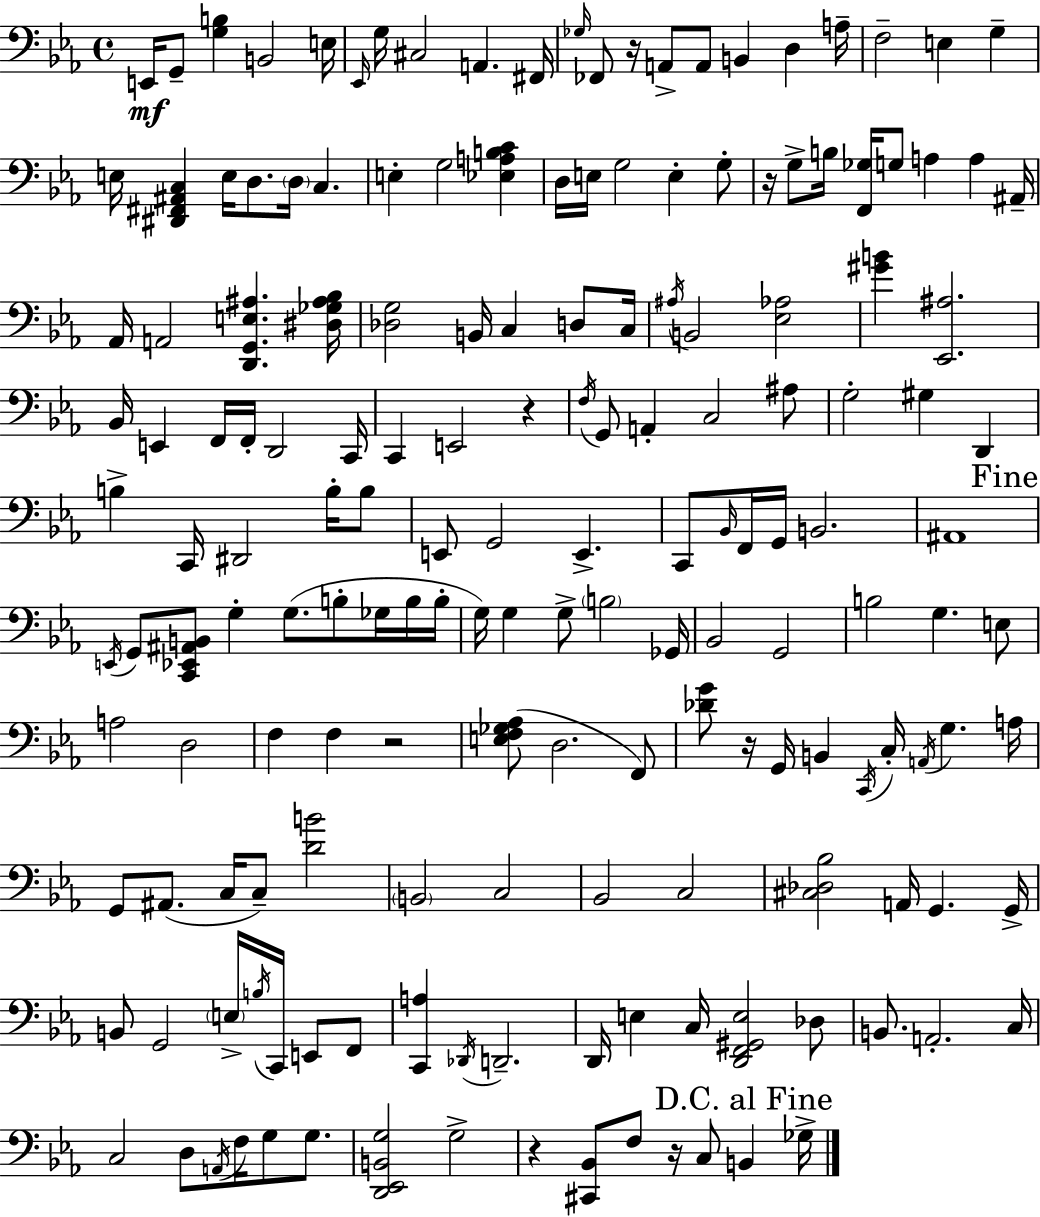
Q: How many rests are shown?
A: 7